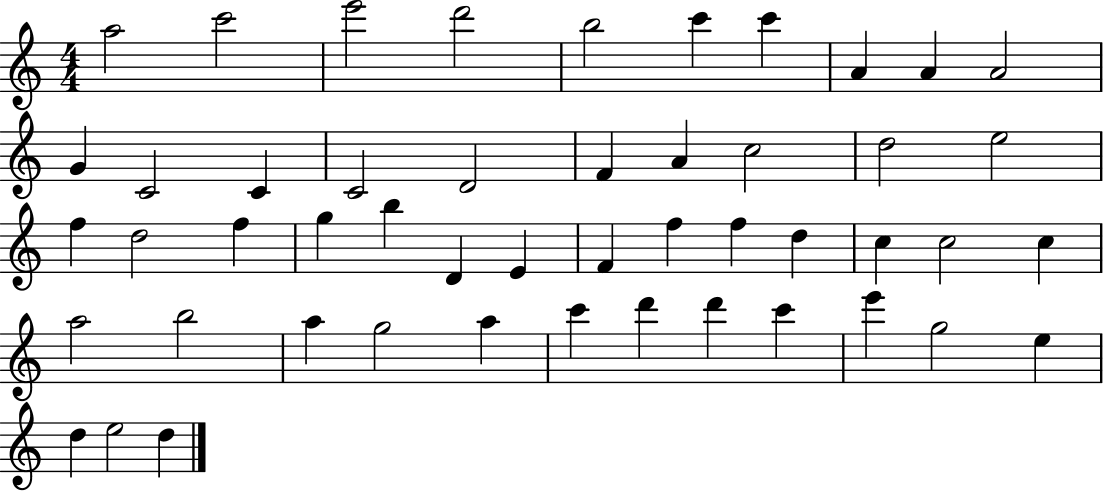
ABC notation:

X:1
T:
M:4/4
L:1/8
K:C
a4 c'4 | e'4 d'4 | b4 c'2 c'2 | A2 A2 A4 |
G2 C4 C2 | C4 D4 | F2 A2 c4 | d4 e4 |
f2 d4 f2 | g2 b2 D2 E2 | F2 f2 f2 d2 | c2 c4 c2 |
a4 b4 | a2 g4 a2 | c'2 d'2 d'2 c'2 | e'2 g4 e2 |
d2 e4 d2 |]